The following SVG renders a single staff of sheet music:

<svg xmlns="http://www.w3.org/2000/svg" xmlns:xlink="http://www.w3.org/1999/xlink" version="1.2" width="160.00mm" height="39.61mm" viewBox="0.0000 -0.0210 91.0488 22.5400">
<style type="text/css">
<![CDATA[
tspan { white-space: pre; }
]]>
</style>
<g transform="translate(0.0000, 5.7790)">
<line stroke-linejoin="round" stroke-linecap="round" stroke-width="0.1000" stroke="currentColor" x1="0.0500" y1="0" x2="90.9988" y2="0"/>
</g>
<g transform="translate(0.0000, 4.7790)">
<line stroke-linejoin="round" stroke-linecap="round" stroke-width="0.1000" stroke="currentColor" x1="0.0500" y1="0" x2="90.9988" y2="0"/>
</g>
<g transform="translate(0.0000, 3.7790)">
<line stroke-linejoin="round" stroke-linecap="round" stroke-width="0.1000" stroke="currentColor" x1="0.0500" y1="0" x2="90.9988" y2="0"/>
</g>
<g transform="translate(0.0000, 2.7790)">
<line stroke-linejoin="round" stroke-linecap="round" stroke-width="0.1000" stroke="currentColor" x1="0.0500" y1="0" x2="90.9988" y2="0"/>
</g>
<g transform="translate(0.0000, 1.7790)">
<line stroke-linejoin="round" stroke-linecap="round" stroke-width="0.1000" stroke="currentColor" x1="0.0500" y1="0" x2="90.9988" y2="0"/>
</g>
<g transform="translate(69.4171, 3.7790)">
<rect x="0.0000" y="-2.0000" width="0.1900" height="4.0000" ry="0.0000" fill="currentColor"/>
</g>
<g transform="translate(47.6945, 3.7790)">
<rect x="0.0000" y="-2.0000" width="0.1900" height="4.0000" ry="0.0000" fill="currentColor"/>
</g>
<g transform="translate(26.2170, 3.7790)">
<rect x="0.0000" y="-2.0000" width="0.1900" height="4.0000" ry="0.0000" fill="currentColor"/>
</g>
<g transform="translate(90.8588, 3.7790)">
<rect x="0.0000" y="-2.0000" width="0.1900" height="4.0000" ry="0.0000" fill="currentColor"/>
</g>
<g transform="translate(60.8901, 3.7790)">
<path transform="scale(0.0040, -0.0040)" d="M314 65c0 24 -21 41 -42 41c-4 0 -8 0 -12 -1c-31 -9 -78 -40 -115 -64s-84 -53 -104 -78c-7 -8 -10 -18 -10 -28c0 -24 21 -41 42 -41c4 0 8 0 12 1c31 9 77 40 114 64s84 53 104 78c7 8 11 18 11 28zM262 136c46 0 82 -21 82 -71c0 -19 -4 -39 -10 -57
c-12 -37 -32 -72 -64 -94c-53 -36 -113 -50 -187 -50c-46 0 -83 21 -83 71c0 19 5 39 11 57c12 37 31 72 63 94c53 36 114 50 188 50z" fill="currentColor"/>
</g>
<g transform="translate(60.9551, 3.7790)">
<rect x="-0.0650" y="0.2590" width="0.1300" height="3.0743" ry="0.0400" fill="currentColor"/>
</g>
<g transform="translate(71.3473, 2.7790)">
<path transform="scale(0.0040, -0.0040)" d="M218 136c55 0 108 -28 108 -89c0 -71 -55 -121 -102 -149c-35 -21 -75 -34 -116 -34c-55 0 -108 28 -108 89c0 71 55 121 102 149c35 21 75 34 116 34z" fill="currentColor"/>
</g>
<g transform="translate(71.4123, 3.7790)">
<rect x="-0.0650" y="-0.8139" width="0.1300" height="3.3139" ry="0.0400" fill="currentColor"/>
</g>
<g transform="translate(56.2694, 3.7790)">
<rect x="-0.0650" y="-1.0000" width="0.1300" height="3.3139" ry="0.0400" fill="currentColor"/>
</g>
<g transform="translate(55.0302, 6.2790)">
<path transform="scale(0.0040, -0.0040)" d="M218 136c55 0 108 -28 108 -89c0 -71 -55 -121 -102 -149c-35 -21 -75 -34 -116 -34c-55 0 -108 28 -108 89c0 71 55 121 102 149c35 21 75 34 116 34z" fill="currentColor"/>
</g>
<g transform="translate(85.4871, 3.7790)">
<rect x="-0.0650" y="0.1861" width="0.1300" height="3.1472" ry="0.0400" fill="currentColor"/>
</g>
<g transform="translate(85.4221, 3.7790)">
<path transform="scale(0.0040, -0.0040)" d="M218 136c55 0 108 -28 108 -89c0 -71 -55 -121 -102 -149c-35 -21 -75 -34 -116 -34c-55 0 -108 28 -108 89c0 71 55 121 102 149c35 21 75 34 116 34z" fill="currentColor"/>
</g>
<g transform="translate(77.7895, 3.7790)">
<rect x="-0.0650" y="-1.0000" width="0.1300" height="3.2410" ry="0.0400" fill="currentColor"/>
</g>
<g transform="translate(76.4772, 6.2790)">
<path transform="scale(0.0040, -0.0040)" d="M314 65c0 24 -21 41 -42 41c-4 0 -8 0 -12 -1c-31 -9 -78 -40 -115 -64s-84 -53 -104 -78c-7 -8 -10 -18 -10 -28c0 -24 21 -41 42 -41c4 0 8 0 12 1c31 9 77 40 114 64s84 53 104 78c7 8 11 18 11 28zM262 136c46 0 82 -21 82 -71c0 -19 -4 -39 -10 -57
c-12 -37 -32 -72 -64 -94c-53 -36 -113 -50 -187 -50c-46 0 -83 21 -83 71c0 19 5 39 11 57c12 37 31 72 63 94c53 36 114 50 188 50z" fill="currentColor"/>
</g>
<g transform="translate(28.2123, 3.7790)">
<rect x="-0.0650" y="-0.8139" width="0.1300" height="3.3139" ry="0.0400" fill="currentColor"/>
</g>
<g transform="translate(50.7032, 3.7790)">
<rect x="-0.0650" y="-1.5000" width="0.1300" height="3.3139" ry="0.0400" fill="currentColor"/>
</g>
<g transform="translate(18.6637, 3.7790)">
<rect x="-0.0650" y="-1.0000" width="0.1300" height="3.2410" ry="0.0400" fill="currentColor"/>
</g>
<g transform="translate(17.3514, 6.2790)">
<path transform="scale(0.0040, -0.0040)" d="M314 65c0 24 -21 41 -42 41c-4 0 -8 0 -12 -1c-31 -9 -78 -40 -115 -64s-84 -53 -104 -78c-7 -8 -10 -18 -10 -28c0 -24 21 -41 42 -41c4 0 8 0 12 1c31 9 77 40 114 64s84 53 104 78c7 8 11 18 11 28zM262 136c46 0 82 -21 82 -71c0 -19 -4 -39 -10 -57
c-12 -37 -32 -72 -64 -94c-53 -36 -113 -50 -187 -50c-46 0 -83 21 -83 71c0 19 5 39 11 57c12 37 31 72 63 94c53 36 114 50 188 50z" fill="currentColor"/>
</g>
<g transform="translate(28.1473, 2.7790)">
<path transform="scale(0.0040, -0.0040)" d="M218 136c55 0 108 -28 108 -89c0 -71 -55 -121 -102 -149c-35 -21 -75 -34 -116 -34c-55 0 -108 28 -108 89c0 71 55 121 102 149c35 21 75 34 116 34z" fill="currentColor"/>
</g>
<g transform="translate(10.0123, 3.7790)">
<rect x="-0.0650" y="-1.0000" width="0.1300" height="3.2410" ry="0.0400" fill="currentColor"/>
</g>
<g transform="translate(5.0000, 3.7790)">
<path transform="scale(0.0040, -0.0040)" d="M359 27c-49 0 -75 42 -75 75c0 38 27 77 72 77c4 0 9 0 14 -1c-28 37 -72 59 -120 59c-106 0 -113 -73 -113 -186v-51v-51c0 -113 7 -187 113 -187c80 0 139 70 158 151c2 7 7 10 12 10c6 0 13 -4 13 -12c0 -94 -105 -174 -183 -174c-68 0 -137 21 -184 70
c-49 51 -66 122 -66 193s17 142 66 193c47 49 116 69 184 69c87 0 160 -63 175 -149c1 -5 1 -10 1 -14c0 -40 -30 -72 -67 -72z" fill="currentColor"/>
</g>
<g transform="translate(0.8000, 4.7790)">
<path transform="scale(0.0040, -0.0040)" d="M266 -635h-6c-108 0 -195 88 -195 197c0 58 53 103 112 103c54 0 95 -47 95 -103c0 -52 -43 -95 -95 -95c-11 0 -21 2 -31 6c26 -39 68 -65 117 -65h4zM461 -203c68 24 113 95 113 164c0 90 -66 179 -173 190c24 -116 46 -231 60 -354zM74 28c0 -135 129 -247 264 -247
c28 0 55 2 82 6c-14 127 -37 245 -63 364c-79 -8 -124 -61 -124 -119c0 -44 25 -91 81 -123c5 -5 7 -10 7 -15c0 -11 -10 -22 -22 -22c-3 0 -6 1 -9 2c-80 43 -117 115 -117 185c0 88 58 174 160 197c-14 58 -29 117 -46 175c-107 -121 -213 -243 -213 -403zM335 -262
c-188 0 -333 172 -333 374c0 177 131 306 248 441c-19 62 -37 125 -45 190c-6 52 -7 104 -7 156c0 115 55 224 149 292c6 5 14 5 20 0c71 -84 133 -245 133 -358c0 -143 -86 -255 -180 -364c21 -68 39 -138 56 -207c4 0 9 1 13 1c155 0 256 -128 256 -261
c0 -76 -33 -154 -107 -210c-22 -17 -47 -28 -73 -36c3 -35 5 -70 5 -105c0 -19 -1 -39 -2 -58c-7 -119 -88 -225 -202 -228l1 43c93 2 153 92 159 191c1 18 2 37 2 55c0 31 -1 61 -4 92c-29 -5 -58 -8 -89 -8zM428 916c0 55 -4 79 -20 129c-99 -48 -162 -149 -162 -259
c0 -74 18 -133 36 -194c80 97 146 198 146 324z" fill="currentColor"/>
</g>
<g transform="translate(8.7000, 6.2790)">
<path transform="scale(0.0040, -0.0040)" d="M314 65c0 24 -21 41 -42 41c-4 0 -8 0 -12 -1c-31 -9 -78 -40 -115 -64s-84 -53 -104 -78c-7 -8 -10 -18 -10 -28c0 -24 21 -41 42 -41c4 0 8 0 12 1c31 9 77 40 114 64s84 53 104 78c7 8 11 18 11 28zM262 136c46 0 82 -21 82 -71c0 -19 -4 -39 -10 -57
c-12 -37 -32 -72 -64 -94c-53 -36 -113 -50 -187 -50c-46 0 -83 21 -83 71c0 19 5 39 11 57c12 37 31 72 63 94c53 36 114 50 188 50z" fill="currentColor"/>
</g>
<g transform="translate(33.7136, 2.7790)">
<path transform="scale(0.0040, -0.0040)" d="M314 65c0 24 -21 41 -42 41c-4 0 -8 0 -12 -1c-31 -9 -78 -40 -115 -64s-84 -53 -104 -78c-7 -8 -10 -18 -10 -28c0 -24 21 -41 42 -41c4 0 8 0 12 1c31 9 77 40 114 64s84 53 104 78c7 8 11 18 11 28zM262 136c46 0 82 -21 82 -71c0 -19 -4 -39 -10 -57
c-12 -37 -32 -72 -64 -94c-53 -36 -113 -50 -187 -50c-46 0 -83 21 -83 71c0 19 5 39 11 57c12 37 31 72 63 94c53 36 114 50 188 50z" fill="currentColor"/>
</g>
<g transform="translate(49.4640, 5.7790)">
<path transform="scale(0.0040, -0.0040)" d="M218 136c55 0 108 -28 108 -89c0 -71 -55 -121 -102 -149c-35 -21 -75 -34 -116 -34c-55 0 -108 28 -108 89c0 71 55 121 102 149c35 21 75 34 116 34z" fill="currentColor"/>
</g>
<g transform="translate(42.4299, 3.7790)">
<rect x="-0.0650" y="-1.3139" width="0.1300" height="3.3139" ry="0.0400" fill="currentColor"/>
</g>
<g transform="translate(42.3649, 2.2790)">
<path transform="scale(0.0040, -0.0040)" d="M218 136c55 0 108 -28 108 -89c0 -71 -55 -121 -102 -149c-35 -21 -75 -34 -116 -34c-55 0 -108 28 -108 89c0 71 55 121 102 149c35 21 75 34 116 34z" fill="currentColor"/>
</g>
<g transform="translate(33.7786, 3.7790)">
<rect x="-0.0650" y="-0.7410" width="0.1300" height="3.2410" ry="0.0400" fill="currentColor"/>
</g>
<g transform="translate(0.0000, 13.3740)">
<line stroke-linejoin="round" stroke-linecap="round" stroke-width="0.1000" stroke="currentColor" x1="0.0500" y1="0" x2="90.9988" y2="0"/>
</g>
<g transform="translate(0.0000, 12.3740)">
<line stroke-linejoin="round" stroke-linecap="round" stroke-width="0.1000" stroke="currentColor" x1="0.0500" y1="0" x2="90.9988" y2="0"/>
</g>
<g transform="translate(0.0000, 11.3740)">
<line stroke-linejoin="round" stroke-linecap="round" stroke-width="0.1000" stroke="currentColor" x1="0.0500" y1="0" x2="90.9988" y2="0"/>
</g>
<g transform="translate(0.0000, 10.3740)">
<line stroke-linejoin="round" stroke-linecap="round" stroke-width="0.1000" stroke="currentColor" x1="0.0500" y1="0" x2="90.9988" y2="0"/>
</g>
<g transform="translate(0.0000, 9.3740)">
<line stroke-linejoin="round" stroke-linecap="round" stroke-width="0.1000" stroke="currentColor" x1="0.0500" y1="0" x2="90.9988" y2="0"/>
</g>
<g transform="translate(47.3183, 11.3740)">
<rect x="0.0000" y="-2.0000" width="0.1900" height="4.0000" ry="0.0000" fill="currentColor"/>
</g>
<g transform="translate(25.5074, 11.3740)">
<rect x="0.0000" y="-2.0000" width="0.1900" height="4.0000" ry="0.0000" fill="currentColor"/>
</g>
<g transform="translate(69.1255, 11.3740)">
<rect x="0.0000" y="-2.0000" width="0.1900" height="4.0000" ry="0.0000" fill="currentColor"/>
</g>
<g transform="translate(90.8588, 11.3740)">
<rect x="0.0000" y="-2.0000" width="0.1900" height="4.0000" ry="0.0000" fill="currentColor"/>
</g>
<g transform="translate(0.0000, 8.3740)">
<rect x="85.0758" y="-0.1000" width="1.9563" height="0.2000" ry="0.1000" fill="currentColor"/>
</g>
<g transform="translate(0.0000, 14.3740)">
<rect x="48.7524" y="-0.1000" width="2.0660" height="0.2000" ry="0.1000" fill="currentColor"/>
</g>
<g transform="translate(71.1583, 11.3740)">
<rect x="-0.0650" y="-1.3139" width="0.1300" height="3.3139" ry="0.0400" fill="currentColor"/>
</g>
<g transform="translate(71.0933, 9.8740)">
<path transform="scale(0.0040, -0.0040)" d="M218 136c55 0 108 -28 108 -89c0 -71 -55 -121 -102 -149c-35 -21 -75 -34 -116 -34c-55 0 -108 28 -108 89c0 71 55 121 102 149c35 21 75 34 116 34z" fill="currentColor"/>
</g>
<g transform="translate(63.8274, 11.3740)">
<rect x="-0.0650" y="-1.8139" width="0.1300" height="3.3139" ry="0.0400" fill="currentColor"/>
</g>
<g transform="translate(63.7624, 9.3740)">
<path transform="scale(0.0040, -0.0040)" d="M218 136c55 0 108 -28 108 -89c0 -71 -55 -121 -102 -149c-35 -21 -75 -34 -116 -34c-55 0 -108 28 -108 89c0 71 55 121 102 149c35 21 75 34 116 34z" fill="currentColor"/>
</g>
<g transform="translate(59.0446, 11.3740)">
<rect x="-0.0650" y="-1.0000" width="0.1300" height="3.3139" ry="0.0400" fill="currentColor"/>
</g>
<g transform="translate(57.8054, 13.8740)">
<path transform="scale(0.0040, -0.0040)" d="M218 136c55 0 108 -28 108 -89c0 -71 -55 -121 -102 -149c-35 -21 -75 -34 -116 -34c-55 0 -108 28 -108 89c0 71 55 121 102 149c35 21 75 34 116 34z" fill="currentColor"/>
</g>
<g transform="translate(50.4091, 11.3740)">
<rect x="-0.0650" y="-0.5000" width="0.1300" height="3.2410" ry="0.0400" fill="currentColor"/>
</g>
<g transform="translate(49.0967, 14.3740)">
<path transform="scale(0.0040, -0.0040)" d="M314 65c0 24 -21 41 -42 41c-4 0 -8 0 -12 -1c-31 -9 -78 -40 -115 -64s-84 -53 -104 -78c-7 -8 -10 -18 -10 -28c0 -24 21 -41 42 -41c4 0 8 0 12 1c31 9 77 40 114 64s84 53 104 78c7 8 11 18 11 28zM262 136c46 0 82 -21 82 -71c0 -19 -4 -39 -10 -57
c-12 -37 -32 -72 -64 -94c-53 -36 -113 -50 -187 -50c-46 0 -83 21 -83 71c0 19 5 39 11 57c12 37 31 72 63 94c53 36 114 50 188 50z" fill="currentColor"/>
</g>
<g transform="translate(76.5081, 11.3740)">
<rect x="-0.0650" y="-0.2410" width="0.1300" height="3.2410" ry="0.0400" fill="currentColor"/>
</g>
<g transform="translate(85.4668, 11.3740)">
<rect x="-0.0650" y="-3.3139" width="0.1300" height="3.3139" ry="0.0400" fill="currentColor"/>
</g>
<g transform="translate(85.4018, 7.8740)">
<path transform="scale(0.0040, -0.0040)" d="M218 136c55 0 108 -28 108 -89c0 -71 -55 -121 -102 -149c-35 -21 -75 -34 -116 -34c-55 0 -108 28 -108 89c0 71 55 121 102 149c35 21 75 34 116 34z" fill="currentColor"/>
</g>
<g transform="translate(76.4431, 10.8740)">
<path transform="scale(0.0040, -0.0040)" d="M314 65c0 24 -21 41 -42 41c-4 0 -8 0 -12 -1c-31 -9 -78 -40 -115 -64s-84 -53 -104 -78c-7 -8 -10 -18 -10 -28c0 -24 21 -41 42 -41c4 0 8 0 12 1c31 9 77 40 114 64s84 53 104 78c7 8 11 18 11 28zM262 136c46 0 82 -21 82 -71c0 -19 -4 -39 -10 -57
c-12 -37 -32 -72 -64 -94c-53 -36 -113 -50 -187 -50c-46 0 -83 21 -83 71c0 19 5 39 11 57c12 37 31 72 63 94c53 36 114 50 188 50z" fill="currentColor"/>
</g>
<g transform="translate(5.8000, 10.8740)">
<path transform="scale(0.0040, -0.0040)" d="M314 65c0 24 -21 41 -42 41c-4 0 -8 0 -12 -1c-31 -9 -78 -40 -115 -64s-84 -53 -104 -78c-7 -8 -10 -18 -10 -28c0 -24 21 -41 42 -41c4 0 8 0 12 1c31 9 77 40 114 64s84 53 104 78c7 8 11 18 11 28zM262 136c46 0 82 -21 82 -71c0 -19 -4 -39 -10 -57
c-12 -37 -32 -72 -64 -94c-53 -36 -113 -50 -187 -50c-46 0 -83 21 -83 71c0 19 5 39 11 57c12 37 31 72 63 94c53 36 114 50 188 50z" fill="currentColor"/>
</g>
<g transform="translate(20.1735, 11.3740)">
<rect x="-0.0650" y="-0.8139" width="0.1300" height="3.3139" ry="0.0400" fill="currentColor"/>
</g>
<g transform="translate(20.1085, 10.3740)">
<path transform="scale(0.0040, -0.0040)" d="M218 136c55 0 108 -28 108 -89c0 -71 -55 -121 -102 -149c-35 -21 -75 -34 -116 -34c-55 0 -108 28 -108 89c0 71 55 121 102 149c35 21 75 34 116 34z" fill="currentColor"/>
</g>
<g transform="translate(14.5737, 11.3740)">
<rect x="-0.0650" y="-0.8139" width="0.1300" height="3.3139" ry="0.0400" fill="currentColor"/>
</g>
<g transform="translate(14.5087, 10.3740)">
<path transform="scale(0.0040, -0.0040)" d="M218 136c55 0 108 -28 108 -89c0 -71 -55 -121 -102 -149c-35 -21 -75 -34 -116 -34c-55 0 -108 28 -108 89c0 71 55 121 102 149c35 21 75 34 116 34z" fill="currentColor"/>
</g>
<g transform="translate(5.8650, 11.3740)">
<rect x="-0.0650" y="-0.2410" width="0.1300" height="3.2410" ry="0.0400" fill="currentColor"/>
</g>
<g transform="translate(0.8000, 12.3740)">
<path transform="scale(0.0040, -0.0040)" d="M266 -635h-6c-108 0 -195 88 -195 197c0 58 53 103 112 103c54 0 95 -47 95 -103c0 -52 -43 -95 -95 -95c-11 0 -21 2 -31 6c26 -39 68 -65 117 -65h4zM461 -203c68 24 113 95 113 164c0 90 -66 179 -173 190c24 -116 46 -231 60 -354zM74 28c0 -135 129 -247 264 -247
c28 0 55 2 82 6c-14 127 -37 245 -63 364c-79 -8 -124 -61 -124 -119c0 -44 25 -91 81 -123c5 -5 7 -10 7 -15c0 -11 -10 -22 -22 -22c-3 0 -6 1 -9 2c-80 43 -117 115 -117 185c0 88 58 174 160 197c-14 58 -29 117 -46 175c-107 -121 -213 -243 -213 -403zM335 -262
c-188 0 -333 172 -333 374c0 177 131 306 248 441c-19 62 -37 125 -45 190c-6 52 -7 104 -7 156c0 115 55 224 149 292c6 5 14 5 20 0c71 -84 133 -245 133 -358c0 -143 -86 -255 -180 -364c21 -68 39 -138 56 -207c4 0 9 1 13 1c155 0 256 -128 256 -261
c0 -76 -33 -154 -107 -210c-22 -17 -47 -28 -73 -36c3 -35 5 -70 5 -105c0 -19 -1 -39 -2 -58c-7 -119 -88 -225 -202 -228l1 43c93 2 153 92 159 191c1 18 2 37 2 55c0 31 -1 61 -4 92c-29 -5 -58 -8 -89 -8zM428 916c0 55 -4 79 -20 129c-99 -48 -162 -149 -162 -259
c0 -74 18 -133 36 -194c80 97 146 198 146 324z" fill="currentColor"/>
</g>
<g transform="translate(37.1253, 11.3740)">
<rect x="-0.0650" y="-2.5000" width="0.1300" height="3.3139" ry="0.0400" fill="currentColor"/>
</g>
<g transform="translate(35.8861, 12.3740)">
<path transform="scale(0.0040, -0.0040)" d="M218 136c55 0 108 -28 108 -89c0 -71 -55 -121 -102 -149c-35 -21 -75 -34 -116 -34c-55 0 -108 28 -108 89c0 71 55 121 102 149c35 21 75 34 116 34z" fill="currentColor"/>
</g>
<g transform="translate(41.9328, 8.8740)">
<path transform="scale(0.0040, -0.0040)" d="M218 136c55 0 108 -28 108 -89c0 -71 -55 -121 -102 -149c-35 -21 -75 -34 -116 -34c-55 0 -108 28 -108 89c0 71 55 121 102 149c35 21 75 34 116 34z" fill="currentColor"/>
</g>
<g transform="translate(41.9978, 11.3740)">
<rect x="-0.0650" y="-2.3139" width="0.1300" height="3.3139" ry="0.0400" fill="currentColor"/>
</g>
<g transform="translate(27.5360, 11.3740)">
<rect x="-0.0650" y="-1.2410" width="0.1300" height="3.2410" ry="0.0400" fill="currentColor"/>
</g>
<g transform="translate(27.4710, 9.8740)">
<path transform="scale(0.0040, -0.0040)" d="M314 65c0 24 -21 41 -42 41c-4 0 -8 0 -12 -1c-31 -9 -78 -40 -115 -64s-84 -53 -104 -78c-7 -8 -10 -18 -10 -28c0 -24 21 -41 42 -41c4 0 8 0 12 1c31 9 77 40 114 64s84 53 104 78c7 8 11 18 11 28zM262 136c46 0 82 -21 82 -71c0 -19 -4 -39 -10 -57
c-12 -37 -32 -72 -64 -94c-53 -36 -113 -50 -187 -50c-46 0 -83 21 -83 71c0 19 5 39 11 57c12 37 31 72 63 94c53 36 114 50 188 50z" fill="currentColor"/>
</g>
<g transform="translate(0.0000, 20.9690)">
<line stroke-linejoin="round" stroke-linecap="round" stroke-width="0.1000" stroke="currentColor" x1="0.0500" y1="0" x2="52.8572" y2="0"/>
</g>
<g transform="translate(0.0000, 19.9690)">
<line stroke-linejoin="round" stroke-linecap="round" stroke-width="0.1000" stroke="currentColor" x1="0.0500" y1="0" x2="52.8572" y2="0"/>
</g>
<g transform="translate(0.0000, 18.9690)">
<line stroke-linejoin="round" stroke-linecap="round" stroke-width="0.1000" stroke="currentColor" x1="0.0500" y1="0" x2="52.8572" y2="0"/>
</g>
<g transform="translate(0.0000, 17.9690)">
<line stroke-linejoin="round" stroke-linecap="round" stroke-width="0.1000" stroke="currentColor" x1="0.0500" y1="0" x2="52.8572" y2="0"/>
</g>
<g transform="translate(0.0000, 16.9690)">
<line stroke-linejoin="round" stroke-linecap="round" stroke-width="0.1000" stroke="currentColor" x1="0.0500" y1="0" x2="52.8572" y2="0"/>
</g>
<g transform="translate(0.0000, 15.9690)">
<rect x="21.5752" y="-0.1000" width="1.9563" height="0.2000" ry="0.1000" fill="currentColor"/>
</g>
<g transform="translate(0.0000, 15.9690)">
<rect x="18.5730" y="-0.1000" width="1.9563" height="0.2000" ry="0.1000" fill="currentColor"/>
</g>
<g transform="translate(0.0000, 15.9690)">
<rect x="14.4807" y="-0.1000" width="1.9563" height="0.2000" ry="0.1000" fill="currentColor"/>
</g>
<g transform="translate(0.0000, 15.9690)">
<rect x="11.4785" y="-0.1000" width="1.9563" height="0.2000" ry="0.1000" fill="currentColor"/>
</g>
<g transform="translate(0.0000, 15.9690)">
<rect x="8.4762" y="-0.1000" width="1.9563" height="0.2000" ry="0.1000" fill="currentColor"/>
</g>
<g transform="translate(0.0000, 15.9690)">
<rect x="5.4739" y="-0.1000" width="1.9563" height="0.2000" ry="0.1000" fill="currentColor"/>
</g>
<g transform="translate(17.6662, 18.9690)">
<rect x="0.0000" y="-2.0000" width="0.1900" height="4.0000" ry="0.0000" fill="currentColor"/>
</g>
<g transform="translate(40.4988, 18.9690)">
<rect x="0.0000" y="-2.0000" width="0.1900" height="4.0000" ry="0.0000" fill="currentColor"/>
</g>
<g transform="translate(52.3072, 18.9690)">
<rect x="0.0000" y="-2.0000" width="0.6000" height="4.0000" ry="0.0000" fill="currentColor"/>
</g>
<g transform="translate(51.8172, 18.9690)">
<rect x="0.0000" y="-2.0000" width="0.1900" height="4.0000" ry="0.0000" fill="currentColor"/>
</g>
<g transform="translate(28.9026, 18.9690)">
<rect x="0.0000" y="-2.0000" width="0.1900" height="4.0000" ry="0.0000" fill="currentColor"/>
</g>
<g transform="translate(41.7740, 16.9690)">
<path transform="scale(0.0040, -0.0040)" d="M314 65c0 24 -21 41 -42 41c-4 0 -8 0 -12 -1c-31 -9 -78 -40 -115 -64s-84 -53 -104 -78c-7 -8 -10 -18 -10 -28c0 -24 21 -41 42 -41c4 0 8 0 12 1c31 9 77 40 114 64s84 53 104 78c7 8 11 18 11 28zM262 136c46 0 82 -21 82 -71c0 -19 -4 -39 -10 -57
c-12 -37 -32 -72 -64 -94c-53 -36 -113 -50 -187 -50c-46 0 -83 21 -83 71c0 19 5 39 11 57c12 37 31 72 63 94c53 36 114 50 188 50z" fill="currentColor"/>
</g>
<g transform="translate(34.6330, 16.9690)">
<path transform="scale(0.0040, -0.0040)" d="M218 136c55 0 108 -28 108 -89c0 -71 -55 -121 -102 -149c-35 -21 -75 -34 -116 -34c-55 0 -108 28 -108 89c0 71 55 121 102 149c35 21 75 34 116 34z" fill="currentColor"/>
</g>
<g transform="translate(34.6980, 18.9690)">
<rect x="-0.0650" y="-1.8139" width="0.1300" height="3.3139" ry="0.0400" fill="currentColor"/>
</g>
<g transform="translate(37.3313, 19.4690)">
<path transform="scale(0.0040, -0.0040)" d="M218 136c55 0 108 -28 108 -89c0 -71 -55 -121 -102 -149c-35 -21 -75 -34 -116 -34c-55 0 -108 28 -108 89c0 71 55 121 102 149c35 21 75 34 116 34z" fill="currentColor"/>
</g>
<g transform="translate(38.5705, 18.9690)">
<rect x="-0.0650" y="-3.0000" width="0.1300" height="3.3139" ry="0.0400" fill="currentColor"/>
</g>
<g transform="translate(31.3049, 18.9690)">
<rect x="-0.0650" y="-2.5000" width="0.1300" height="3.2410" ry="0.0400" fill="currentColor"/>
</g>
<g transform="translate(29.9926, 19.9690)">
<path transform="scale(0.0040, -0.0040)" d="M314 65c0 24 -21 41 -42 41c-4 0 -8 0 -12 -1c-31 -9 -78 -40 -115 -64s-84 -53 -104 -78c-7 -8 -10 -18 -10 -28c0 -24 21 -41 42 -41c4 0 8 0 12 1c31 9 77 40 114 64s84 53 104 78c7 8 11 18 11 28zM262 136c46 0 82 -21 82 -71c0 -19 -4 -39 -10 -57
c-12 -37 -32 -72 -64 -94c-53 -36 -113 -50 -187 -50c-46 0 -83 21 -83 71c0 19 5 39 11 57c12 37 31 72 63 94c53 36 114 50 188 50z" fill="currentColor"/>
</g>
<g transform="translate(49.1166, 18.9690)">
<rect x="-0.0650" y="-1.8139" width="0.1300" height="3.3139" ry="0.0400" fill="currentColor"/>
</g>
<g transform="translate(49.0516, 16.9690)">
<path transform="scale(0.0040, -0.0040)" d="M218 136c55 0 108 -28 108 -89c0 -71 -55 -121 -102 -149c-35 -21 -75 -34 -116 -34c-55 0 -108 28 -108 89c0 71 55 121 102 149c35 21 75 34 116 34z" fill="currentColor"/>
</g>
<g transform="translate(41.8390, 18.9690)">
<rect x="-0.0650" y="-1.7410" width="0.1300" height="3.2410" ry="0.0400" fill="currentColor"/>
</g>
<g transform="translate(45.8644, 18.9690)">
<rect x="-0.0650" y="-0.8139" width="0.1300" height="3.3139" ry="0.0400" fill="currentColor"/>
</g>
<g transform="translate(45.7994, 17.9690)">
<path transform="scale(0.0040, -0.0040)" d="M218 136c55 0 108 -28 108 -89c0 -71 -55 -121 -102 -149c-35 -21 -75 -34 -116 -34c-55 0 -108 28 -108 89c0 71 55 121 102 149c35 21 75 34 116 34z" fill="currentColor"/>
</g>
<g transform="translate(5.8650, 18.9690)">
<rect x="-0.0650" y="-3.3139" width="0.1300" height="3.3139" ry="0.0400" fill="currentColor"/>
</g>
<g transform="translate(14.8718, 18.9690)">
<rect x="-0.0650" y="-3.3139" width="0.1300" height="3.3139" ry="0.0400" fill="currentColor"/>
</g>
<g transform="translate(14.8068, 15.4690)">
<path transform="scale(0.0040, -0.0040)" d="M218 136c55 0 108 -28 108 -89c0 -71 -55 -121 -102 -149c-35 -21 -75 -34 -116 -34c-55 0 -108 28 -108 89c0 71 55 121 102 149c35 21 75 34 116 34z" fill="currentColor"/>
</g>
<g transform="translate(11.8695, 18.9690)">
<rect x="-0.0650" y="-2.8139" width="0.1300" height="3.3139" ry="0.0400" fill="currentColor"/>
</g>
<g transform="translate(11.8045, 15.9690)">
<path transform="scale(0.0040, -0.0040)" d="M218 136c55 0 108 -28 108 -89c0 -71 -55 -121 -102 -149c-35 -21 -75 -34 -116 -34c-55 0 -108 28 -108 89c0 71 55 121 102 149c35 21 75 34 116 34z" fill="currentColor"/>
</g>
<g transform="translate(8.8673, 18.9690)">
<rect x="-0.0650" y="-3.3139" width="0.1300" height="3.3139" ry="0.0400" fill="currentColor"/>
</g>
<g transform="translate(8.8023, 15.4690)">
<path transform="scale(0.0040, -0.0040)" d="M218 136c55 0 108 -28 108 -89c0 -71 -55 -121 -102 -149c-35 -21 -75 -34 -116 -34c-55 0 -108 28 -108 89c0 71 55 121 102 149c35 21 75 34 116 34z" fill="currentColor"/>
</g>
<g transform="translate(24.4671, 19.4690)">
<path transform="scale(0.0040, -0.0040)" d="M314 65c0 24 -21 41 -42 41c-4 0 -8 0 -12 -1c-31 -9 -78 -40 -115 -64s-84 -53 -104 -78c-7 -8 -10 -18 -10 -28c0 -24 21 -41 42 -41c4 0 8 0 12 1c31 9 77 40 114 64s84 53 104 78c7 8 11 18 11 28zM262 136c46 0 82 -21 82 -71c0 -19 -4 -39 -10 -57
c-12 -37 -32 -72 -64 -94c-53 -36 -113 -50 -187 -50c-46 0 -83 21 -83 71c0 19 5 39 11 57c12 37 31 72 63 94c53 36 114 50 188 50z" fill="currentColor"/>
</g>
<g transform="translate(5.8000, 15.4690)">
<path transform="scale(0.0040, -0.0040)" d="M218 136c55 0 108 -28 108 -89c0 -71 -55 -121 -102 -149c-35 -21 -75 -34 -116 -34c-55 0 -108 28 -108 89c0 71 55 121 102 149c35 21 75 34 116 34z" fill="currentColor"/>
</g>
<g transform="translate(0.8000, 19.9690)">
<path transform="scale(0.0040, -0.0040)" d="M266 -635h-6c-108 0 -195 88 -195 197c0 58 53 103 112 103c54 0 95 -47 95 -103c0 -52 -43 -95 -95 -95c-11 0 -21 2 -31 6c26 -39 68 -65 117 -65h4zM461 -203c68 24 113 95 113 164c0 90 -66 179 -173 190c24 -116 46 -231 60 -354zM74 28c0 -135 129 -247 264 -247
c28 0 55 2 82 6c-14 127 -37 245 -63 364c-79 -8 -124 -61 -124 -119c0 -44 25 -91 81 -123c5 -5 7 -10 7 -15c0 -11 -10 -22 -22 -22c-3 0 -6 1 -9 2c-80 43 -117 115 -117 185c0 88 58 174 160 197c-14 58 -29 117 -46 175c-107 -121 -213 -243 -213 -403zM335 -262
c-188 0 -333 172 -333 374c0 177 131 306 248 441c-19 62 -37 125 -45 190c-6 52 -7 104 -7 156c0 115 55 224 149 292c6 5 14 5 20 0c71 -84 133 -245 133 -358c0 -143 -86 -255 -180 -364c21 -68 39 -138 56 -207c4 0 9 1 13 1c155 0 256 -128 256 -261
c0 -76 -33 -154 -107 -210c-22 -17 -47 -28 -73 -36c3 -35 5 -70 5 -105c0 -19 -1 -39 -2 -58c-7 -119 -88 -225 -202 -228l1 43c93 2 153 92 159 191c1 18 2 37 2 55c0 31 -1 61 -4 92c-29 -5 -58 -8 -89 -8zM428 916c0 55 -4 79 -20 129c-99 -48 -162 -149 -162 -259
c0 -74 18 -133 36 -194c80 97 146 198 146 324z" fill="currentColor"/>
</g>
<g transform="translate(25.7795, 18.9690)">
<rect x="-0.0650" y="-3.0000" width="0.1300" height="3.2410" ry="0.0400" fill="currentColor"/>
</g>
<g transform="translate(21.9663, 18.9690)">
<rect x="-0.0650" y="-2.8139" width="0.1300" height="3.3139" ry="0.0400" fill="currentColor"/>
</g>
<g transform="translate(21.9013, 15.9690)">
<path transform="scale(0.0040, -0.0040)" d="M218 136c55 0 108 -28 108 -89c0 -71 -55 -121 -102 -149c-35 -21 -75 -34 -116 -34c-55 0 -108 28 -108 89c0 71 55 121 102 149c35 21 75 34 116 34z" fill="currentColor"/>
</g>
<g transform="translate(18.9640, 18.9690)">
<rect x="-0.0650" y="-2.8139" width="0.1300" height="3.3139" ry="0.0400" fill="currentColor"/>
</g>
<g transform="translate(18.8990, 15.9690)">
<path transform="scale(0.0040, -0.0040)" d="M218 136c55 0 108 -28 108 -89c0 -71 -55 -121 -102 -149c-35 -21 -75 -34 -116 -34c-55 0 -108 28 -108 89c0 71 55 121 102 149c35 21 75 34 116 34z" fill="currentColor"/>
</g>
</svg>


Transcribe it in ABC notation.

X:1
T:
M:C
L:1/8
K:C
D4 D4 | d2 d4 e2 | E2 D2 B4 | d2 D4 B2 |
c4 d2 d2 | e4 G2 g2 | C4 D2 f2 | e2 c4 b2 |
b2 b2 a2 b2 | a2 a2 A4 | G4 f2 A2 | f4 d2 f2 |]